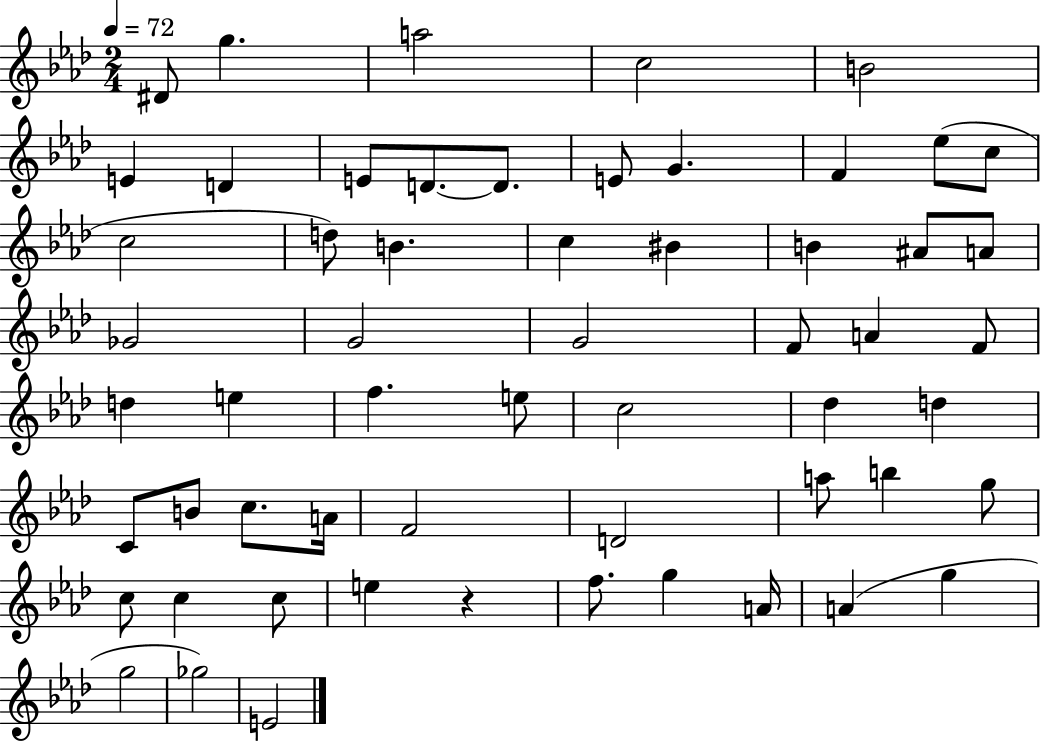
X:1
T:
M:2/4
L:1/8
Q:1/4=72
K:Ab
^D g3 | =a4 | c4 | =B4 |
=E2 =D2 | =E =D3/2- =D3/2 | =E G3 | F2 (e c |
c4 | =d) =B3 | c2 ^B2 | =B2 ^A =A |
_G4 | G4 | G4 | F =A2 F |
=d2 =e2 | f3 =e | c4 | d2 =d2 |
C =B c3/2 =A/2 | F4 | =D4 | =a =b2 g |
c c2 c | =e2 z2 | f3/2 g2 =A/2 | (=A2 g2 |
g4 | _g4) | =E4 |]